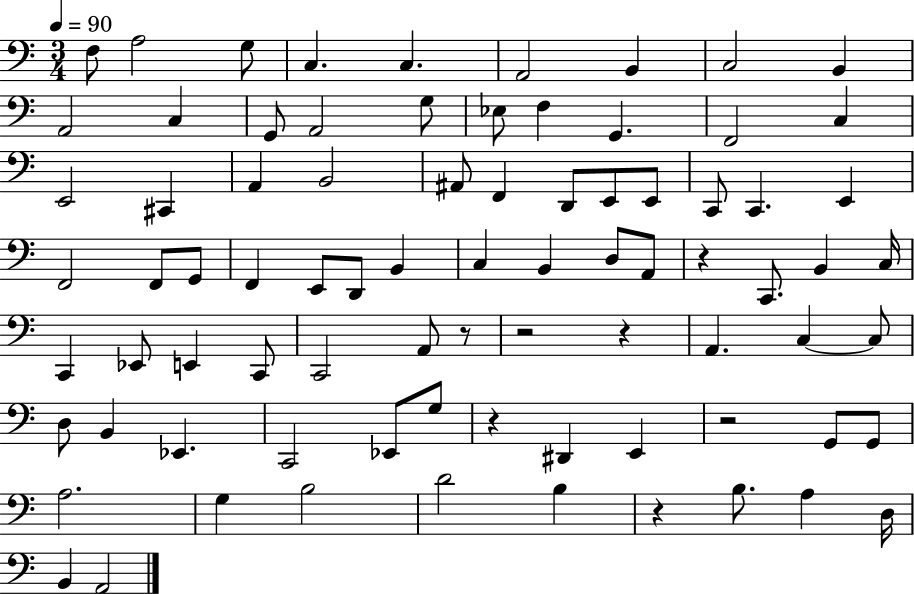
X:1
T:
M:3/4
L:1/8
Q:1/4=90
K:C clef=bass
F, A,4 G, | C,3 C,3 | A,,4 B,,2 | C,4 B,,2 |
A,,4 C,2 | G,, A,,4 G, | _E, F,2 G,,3 | F,,4 C,2 |
E,,4 ^C,,2 | A,,2 B,,4 | ^A,, F,,2 D,, E,, E,, | C,, C,,3 E,,2 |
F,,4 F,, G,, | F,,2 E,, D,, B,,2 | C,2 B,,2 D, A,, | z2 C,,3/2 B,,2 C,/2 |
C,,2 _E,, =E,,2 C,, | C,,4 A,, z | z4 z2 | A,,3 C,2- C, |
D, B,,2 _E,,3 | C,,4 _E,, G, | z2 ^D,,2 E,,2 | z4 G,, G,, |
A,6 | G,2 B,4 | D4 B,2 | z2 B,3/2 A,2 D,/2 |
B,,2 A,,4 |]